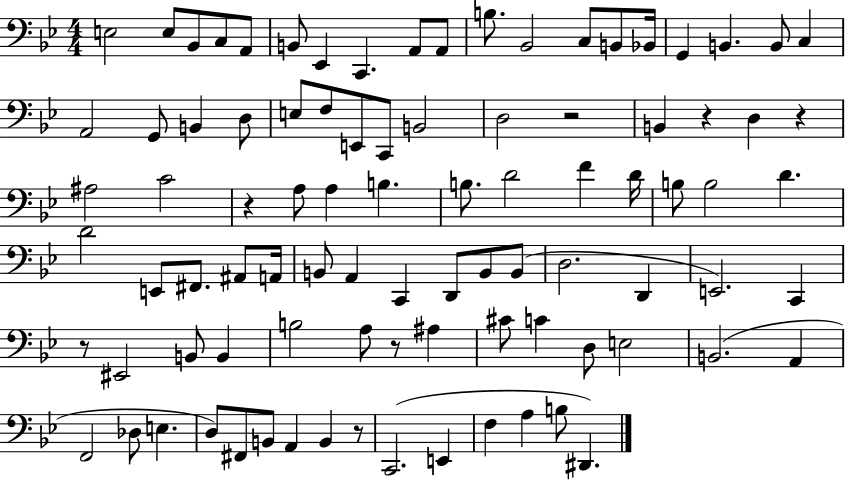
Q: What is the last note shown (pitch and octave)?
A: D#2